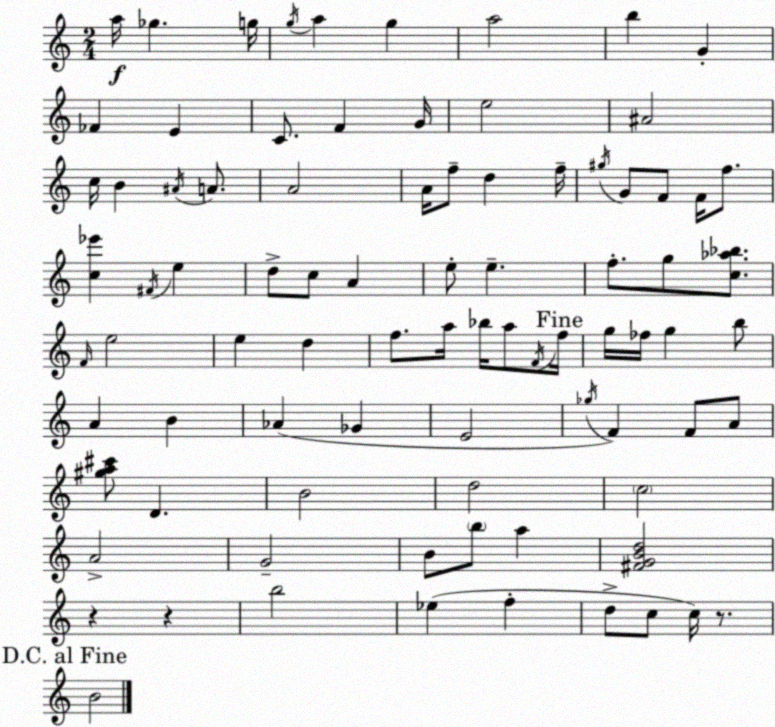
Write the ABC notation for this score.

X:1
T:
M:2/4
L:1/8
K:Am
!f!a/2 _g3 =g/2 | {/g/2} a2 g2 | a4 | b2 .G2 |
_F2 E2 | C3/2 F2 G/2 | e4 | ^A4 |
c/2 B2 {/^A/2} =A3/2 | A4 | A/2 !tenuto!f d2 !tenuto!f/2 | {/^g/2} =G F F/2 f3/2 |
[c_e']2 {/^F/2} =e2 | !accent!d c A2 | .e !tenuto!e3 | .f3/2 g [c_a_b]3/2 |
{F/2} e4 | e2 d2 | f3/2 a/2 _b/2 a {/F/2} f/2 "^Fine"| g/2 _f/2 g2 b |
A2 B2 | (_A2 _G2 | E4 | {/_g/2} F2) F A |
[^ga^c'] D3 | B4 | d4 | c4 |
!accent!A4 | !tenuto!G4 | B b a2 | [^FGBd]4 |
z2 z2 | b4 | (_e2 .f2 | !accent!d c c/2) z3/2 |
B4 "^D.C. al Fine"|]